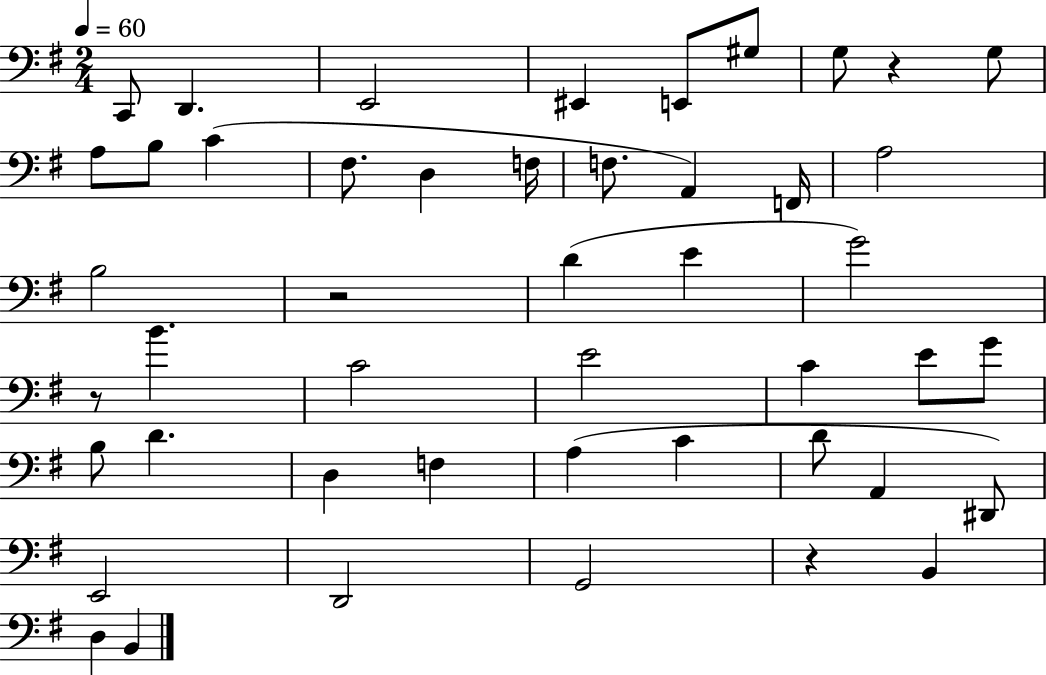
{
  \clef bass
  \numericTimeSignature
  \time 2/4
  \key g \major
  \tempo 4 = 60
  c,8 d,4. | e,2 | eis,4 e,8 gis8 | g8 r4 g8 | \break a8 b8 c'4( | fis8. d4 f16 | f8. a,4) f,16 | a2 | \break b2 | r2 | d'4( e'4 | g'2) | \break r8 b'4. | c'2 | e'2 | c'4 e'8 g'8 | \break b8 d'4. | d4 f4 | a4( c'4 | d'8 a,4 dis,8) | \break e,2 | d,2 | g,2 | r4 b,4 | \break d4 b,4 | \bar "|."
}